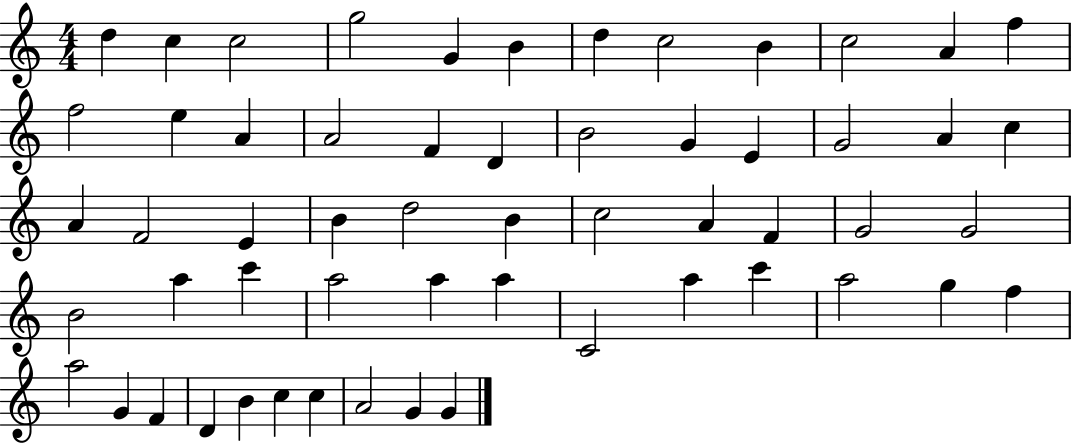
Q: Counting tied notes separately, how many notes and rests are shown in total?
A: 57